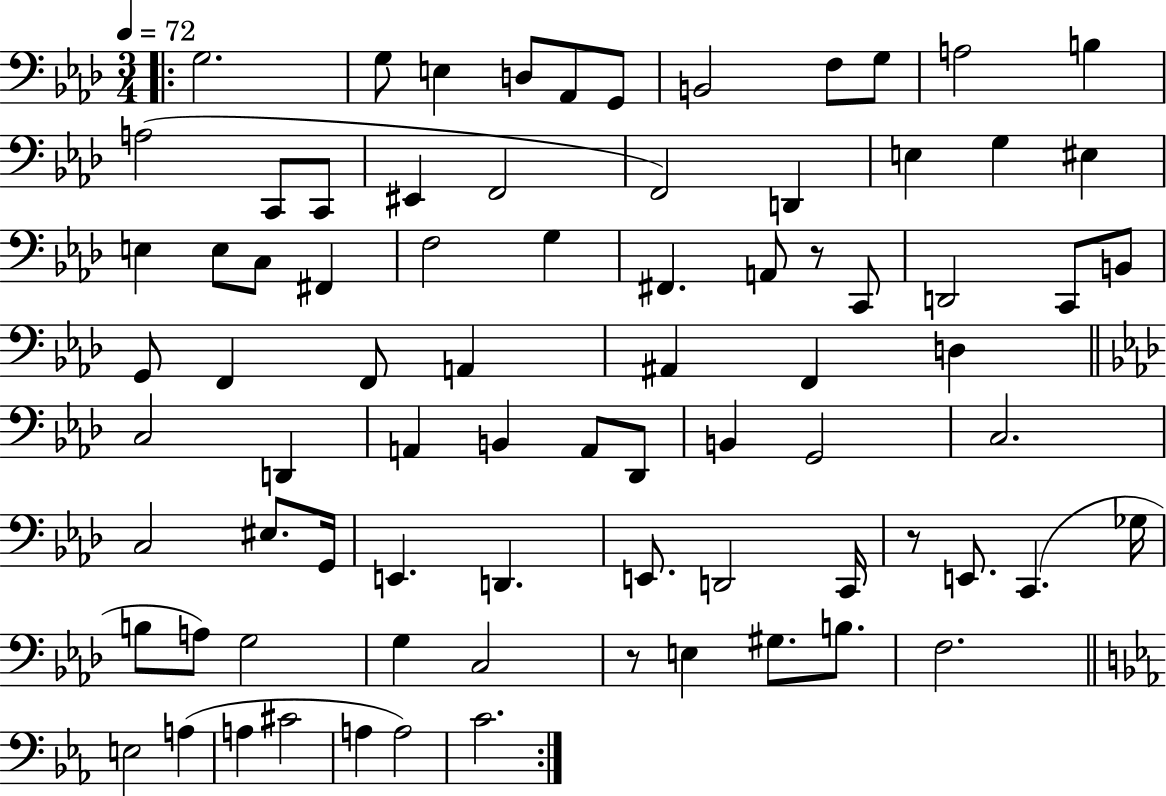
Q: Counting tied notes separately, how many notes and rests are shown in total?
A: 79